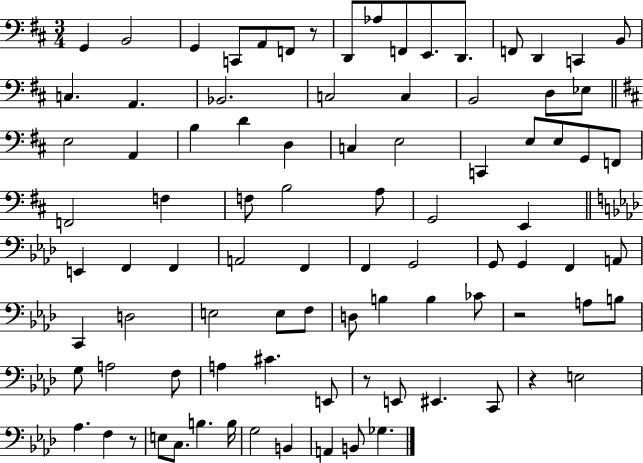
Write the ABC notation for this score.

X:1
T:
M:3/4
L:1/8
K:D clef=bass
G,,2 B,,4 | G,,2 =C,, A,, =F,, z | D,, _A, =F,, E,,3/2 D,,3/2 | =F,, D,,2 =C,,2 B,, |
=C,3 A,,3 | _B,,6 | =C,4 =C,2 | B,,4 D, _E, ||
K:D clef=bass
E,4 A,,2 | B,2 D2 D,2 | =C,2 E,4 | =C,,2 E, E, G,, =F,, |
=F,,4 =F,2 | =F, B,4 A, | G,,4 E,,2 ||
K:Fm clef=bass
=E,,2 F,,2 F,,2 | =A,,4 F,,2 | F,,2 G,,4 | G,, G,,2 F,,2 =A,, |
C,,2 =D,4 | =E,4 =E, F, | =D, =B,2 =B,2 _C | z4 =A, =B, |
G, =A,4 F, | =A,2 ^C3 =E,, | z =E,, ^E,,3 C,, | z2 =E,4 |
A,3 F,2 z | =E, C,3/2 =B,3 =B,/2 | G,4 =B,,2 | =A,,2 =B,, _G,3 |]